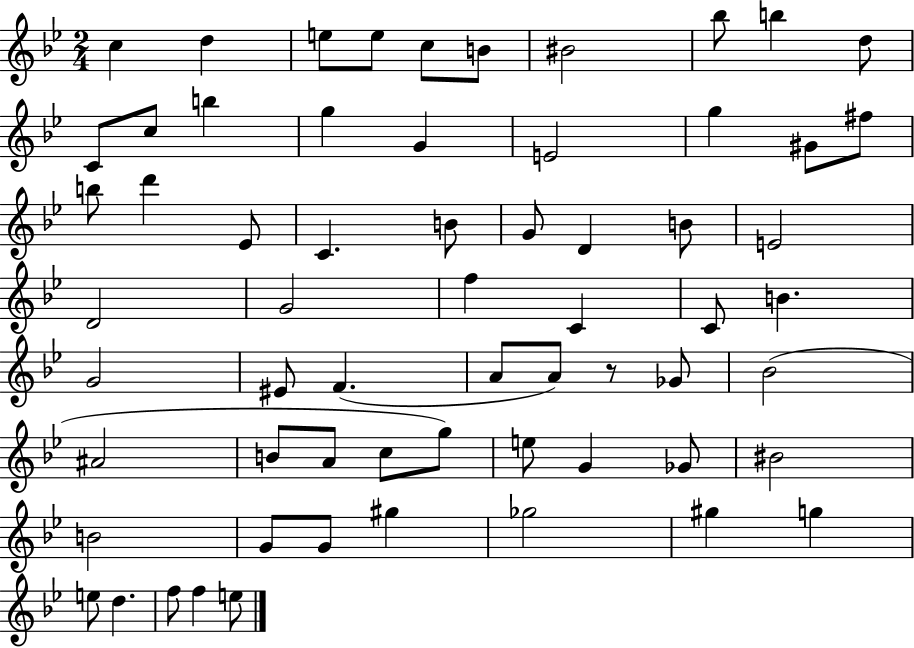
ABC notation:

X:1
T:
M:2/4
L:1/8
K:Bb
c2 d2 | =e =e c =B | ^B4 | b =b2 d |
C c =b2 | g2 G2 | =E4 | g2 ^G ^f |
=b d'2 E | C3 =B | G D2 =B | =E4 |
D4 | G4 | f2 C2 | C =B3 |
G4 | ^E (F3 | A A) z _G | (B4 |
^A4 | =B A c g) | =e G2 _G | ^B4 |
=B4 | G G ^g2 | _g4 | ^g2 =g2 |
=e d3 | f f2 =e |]